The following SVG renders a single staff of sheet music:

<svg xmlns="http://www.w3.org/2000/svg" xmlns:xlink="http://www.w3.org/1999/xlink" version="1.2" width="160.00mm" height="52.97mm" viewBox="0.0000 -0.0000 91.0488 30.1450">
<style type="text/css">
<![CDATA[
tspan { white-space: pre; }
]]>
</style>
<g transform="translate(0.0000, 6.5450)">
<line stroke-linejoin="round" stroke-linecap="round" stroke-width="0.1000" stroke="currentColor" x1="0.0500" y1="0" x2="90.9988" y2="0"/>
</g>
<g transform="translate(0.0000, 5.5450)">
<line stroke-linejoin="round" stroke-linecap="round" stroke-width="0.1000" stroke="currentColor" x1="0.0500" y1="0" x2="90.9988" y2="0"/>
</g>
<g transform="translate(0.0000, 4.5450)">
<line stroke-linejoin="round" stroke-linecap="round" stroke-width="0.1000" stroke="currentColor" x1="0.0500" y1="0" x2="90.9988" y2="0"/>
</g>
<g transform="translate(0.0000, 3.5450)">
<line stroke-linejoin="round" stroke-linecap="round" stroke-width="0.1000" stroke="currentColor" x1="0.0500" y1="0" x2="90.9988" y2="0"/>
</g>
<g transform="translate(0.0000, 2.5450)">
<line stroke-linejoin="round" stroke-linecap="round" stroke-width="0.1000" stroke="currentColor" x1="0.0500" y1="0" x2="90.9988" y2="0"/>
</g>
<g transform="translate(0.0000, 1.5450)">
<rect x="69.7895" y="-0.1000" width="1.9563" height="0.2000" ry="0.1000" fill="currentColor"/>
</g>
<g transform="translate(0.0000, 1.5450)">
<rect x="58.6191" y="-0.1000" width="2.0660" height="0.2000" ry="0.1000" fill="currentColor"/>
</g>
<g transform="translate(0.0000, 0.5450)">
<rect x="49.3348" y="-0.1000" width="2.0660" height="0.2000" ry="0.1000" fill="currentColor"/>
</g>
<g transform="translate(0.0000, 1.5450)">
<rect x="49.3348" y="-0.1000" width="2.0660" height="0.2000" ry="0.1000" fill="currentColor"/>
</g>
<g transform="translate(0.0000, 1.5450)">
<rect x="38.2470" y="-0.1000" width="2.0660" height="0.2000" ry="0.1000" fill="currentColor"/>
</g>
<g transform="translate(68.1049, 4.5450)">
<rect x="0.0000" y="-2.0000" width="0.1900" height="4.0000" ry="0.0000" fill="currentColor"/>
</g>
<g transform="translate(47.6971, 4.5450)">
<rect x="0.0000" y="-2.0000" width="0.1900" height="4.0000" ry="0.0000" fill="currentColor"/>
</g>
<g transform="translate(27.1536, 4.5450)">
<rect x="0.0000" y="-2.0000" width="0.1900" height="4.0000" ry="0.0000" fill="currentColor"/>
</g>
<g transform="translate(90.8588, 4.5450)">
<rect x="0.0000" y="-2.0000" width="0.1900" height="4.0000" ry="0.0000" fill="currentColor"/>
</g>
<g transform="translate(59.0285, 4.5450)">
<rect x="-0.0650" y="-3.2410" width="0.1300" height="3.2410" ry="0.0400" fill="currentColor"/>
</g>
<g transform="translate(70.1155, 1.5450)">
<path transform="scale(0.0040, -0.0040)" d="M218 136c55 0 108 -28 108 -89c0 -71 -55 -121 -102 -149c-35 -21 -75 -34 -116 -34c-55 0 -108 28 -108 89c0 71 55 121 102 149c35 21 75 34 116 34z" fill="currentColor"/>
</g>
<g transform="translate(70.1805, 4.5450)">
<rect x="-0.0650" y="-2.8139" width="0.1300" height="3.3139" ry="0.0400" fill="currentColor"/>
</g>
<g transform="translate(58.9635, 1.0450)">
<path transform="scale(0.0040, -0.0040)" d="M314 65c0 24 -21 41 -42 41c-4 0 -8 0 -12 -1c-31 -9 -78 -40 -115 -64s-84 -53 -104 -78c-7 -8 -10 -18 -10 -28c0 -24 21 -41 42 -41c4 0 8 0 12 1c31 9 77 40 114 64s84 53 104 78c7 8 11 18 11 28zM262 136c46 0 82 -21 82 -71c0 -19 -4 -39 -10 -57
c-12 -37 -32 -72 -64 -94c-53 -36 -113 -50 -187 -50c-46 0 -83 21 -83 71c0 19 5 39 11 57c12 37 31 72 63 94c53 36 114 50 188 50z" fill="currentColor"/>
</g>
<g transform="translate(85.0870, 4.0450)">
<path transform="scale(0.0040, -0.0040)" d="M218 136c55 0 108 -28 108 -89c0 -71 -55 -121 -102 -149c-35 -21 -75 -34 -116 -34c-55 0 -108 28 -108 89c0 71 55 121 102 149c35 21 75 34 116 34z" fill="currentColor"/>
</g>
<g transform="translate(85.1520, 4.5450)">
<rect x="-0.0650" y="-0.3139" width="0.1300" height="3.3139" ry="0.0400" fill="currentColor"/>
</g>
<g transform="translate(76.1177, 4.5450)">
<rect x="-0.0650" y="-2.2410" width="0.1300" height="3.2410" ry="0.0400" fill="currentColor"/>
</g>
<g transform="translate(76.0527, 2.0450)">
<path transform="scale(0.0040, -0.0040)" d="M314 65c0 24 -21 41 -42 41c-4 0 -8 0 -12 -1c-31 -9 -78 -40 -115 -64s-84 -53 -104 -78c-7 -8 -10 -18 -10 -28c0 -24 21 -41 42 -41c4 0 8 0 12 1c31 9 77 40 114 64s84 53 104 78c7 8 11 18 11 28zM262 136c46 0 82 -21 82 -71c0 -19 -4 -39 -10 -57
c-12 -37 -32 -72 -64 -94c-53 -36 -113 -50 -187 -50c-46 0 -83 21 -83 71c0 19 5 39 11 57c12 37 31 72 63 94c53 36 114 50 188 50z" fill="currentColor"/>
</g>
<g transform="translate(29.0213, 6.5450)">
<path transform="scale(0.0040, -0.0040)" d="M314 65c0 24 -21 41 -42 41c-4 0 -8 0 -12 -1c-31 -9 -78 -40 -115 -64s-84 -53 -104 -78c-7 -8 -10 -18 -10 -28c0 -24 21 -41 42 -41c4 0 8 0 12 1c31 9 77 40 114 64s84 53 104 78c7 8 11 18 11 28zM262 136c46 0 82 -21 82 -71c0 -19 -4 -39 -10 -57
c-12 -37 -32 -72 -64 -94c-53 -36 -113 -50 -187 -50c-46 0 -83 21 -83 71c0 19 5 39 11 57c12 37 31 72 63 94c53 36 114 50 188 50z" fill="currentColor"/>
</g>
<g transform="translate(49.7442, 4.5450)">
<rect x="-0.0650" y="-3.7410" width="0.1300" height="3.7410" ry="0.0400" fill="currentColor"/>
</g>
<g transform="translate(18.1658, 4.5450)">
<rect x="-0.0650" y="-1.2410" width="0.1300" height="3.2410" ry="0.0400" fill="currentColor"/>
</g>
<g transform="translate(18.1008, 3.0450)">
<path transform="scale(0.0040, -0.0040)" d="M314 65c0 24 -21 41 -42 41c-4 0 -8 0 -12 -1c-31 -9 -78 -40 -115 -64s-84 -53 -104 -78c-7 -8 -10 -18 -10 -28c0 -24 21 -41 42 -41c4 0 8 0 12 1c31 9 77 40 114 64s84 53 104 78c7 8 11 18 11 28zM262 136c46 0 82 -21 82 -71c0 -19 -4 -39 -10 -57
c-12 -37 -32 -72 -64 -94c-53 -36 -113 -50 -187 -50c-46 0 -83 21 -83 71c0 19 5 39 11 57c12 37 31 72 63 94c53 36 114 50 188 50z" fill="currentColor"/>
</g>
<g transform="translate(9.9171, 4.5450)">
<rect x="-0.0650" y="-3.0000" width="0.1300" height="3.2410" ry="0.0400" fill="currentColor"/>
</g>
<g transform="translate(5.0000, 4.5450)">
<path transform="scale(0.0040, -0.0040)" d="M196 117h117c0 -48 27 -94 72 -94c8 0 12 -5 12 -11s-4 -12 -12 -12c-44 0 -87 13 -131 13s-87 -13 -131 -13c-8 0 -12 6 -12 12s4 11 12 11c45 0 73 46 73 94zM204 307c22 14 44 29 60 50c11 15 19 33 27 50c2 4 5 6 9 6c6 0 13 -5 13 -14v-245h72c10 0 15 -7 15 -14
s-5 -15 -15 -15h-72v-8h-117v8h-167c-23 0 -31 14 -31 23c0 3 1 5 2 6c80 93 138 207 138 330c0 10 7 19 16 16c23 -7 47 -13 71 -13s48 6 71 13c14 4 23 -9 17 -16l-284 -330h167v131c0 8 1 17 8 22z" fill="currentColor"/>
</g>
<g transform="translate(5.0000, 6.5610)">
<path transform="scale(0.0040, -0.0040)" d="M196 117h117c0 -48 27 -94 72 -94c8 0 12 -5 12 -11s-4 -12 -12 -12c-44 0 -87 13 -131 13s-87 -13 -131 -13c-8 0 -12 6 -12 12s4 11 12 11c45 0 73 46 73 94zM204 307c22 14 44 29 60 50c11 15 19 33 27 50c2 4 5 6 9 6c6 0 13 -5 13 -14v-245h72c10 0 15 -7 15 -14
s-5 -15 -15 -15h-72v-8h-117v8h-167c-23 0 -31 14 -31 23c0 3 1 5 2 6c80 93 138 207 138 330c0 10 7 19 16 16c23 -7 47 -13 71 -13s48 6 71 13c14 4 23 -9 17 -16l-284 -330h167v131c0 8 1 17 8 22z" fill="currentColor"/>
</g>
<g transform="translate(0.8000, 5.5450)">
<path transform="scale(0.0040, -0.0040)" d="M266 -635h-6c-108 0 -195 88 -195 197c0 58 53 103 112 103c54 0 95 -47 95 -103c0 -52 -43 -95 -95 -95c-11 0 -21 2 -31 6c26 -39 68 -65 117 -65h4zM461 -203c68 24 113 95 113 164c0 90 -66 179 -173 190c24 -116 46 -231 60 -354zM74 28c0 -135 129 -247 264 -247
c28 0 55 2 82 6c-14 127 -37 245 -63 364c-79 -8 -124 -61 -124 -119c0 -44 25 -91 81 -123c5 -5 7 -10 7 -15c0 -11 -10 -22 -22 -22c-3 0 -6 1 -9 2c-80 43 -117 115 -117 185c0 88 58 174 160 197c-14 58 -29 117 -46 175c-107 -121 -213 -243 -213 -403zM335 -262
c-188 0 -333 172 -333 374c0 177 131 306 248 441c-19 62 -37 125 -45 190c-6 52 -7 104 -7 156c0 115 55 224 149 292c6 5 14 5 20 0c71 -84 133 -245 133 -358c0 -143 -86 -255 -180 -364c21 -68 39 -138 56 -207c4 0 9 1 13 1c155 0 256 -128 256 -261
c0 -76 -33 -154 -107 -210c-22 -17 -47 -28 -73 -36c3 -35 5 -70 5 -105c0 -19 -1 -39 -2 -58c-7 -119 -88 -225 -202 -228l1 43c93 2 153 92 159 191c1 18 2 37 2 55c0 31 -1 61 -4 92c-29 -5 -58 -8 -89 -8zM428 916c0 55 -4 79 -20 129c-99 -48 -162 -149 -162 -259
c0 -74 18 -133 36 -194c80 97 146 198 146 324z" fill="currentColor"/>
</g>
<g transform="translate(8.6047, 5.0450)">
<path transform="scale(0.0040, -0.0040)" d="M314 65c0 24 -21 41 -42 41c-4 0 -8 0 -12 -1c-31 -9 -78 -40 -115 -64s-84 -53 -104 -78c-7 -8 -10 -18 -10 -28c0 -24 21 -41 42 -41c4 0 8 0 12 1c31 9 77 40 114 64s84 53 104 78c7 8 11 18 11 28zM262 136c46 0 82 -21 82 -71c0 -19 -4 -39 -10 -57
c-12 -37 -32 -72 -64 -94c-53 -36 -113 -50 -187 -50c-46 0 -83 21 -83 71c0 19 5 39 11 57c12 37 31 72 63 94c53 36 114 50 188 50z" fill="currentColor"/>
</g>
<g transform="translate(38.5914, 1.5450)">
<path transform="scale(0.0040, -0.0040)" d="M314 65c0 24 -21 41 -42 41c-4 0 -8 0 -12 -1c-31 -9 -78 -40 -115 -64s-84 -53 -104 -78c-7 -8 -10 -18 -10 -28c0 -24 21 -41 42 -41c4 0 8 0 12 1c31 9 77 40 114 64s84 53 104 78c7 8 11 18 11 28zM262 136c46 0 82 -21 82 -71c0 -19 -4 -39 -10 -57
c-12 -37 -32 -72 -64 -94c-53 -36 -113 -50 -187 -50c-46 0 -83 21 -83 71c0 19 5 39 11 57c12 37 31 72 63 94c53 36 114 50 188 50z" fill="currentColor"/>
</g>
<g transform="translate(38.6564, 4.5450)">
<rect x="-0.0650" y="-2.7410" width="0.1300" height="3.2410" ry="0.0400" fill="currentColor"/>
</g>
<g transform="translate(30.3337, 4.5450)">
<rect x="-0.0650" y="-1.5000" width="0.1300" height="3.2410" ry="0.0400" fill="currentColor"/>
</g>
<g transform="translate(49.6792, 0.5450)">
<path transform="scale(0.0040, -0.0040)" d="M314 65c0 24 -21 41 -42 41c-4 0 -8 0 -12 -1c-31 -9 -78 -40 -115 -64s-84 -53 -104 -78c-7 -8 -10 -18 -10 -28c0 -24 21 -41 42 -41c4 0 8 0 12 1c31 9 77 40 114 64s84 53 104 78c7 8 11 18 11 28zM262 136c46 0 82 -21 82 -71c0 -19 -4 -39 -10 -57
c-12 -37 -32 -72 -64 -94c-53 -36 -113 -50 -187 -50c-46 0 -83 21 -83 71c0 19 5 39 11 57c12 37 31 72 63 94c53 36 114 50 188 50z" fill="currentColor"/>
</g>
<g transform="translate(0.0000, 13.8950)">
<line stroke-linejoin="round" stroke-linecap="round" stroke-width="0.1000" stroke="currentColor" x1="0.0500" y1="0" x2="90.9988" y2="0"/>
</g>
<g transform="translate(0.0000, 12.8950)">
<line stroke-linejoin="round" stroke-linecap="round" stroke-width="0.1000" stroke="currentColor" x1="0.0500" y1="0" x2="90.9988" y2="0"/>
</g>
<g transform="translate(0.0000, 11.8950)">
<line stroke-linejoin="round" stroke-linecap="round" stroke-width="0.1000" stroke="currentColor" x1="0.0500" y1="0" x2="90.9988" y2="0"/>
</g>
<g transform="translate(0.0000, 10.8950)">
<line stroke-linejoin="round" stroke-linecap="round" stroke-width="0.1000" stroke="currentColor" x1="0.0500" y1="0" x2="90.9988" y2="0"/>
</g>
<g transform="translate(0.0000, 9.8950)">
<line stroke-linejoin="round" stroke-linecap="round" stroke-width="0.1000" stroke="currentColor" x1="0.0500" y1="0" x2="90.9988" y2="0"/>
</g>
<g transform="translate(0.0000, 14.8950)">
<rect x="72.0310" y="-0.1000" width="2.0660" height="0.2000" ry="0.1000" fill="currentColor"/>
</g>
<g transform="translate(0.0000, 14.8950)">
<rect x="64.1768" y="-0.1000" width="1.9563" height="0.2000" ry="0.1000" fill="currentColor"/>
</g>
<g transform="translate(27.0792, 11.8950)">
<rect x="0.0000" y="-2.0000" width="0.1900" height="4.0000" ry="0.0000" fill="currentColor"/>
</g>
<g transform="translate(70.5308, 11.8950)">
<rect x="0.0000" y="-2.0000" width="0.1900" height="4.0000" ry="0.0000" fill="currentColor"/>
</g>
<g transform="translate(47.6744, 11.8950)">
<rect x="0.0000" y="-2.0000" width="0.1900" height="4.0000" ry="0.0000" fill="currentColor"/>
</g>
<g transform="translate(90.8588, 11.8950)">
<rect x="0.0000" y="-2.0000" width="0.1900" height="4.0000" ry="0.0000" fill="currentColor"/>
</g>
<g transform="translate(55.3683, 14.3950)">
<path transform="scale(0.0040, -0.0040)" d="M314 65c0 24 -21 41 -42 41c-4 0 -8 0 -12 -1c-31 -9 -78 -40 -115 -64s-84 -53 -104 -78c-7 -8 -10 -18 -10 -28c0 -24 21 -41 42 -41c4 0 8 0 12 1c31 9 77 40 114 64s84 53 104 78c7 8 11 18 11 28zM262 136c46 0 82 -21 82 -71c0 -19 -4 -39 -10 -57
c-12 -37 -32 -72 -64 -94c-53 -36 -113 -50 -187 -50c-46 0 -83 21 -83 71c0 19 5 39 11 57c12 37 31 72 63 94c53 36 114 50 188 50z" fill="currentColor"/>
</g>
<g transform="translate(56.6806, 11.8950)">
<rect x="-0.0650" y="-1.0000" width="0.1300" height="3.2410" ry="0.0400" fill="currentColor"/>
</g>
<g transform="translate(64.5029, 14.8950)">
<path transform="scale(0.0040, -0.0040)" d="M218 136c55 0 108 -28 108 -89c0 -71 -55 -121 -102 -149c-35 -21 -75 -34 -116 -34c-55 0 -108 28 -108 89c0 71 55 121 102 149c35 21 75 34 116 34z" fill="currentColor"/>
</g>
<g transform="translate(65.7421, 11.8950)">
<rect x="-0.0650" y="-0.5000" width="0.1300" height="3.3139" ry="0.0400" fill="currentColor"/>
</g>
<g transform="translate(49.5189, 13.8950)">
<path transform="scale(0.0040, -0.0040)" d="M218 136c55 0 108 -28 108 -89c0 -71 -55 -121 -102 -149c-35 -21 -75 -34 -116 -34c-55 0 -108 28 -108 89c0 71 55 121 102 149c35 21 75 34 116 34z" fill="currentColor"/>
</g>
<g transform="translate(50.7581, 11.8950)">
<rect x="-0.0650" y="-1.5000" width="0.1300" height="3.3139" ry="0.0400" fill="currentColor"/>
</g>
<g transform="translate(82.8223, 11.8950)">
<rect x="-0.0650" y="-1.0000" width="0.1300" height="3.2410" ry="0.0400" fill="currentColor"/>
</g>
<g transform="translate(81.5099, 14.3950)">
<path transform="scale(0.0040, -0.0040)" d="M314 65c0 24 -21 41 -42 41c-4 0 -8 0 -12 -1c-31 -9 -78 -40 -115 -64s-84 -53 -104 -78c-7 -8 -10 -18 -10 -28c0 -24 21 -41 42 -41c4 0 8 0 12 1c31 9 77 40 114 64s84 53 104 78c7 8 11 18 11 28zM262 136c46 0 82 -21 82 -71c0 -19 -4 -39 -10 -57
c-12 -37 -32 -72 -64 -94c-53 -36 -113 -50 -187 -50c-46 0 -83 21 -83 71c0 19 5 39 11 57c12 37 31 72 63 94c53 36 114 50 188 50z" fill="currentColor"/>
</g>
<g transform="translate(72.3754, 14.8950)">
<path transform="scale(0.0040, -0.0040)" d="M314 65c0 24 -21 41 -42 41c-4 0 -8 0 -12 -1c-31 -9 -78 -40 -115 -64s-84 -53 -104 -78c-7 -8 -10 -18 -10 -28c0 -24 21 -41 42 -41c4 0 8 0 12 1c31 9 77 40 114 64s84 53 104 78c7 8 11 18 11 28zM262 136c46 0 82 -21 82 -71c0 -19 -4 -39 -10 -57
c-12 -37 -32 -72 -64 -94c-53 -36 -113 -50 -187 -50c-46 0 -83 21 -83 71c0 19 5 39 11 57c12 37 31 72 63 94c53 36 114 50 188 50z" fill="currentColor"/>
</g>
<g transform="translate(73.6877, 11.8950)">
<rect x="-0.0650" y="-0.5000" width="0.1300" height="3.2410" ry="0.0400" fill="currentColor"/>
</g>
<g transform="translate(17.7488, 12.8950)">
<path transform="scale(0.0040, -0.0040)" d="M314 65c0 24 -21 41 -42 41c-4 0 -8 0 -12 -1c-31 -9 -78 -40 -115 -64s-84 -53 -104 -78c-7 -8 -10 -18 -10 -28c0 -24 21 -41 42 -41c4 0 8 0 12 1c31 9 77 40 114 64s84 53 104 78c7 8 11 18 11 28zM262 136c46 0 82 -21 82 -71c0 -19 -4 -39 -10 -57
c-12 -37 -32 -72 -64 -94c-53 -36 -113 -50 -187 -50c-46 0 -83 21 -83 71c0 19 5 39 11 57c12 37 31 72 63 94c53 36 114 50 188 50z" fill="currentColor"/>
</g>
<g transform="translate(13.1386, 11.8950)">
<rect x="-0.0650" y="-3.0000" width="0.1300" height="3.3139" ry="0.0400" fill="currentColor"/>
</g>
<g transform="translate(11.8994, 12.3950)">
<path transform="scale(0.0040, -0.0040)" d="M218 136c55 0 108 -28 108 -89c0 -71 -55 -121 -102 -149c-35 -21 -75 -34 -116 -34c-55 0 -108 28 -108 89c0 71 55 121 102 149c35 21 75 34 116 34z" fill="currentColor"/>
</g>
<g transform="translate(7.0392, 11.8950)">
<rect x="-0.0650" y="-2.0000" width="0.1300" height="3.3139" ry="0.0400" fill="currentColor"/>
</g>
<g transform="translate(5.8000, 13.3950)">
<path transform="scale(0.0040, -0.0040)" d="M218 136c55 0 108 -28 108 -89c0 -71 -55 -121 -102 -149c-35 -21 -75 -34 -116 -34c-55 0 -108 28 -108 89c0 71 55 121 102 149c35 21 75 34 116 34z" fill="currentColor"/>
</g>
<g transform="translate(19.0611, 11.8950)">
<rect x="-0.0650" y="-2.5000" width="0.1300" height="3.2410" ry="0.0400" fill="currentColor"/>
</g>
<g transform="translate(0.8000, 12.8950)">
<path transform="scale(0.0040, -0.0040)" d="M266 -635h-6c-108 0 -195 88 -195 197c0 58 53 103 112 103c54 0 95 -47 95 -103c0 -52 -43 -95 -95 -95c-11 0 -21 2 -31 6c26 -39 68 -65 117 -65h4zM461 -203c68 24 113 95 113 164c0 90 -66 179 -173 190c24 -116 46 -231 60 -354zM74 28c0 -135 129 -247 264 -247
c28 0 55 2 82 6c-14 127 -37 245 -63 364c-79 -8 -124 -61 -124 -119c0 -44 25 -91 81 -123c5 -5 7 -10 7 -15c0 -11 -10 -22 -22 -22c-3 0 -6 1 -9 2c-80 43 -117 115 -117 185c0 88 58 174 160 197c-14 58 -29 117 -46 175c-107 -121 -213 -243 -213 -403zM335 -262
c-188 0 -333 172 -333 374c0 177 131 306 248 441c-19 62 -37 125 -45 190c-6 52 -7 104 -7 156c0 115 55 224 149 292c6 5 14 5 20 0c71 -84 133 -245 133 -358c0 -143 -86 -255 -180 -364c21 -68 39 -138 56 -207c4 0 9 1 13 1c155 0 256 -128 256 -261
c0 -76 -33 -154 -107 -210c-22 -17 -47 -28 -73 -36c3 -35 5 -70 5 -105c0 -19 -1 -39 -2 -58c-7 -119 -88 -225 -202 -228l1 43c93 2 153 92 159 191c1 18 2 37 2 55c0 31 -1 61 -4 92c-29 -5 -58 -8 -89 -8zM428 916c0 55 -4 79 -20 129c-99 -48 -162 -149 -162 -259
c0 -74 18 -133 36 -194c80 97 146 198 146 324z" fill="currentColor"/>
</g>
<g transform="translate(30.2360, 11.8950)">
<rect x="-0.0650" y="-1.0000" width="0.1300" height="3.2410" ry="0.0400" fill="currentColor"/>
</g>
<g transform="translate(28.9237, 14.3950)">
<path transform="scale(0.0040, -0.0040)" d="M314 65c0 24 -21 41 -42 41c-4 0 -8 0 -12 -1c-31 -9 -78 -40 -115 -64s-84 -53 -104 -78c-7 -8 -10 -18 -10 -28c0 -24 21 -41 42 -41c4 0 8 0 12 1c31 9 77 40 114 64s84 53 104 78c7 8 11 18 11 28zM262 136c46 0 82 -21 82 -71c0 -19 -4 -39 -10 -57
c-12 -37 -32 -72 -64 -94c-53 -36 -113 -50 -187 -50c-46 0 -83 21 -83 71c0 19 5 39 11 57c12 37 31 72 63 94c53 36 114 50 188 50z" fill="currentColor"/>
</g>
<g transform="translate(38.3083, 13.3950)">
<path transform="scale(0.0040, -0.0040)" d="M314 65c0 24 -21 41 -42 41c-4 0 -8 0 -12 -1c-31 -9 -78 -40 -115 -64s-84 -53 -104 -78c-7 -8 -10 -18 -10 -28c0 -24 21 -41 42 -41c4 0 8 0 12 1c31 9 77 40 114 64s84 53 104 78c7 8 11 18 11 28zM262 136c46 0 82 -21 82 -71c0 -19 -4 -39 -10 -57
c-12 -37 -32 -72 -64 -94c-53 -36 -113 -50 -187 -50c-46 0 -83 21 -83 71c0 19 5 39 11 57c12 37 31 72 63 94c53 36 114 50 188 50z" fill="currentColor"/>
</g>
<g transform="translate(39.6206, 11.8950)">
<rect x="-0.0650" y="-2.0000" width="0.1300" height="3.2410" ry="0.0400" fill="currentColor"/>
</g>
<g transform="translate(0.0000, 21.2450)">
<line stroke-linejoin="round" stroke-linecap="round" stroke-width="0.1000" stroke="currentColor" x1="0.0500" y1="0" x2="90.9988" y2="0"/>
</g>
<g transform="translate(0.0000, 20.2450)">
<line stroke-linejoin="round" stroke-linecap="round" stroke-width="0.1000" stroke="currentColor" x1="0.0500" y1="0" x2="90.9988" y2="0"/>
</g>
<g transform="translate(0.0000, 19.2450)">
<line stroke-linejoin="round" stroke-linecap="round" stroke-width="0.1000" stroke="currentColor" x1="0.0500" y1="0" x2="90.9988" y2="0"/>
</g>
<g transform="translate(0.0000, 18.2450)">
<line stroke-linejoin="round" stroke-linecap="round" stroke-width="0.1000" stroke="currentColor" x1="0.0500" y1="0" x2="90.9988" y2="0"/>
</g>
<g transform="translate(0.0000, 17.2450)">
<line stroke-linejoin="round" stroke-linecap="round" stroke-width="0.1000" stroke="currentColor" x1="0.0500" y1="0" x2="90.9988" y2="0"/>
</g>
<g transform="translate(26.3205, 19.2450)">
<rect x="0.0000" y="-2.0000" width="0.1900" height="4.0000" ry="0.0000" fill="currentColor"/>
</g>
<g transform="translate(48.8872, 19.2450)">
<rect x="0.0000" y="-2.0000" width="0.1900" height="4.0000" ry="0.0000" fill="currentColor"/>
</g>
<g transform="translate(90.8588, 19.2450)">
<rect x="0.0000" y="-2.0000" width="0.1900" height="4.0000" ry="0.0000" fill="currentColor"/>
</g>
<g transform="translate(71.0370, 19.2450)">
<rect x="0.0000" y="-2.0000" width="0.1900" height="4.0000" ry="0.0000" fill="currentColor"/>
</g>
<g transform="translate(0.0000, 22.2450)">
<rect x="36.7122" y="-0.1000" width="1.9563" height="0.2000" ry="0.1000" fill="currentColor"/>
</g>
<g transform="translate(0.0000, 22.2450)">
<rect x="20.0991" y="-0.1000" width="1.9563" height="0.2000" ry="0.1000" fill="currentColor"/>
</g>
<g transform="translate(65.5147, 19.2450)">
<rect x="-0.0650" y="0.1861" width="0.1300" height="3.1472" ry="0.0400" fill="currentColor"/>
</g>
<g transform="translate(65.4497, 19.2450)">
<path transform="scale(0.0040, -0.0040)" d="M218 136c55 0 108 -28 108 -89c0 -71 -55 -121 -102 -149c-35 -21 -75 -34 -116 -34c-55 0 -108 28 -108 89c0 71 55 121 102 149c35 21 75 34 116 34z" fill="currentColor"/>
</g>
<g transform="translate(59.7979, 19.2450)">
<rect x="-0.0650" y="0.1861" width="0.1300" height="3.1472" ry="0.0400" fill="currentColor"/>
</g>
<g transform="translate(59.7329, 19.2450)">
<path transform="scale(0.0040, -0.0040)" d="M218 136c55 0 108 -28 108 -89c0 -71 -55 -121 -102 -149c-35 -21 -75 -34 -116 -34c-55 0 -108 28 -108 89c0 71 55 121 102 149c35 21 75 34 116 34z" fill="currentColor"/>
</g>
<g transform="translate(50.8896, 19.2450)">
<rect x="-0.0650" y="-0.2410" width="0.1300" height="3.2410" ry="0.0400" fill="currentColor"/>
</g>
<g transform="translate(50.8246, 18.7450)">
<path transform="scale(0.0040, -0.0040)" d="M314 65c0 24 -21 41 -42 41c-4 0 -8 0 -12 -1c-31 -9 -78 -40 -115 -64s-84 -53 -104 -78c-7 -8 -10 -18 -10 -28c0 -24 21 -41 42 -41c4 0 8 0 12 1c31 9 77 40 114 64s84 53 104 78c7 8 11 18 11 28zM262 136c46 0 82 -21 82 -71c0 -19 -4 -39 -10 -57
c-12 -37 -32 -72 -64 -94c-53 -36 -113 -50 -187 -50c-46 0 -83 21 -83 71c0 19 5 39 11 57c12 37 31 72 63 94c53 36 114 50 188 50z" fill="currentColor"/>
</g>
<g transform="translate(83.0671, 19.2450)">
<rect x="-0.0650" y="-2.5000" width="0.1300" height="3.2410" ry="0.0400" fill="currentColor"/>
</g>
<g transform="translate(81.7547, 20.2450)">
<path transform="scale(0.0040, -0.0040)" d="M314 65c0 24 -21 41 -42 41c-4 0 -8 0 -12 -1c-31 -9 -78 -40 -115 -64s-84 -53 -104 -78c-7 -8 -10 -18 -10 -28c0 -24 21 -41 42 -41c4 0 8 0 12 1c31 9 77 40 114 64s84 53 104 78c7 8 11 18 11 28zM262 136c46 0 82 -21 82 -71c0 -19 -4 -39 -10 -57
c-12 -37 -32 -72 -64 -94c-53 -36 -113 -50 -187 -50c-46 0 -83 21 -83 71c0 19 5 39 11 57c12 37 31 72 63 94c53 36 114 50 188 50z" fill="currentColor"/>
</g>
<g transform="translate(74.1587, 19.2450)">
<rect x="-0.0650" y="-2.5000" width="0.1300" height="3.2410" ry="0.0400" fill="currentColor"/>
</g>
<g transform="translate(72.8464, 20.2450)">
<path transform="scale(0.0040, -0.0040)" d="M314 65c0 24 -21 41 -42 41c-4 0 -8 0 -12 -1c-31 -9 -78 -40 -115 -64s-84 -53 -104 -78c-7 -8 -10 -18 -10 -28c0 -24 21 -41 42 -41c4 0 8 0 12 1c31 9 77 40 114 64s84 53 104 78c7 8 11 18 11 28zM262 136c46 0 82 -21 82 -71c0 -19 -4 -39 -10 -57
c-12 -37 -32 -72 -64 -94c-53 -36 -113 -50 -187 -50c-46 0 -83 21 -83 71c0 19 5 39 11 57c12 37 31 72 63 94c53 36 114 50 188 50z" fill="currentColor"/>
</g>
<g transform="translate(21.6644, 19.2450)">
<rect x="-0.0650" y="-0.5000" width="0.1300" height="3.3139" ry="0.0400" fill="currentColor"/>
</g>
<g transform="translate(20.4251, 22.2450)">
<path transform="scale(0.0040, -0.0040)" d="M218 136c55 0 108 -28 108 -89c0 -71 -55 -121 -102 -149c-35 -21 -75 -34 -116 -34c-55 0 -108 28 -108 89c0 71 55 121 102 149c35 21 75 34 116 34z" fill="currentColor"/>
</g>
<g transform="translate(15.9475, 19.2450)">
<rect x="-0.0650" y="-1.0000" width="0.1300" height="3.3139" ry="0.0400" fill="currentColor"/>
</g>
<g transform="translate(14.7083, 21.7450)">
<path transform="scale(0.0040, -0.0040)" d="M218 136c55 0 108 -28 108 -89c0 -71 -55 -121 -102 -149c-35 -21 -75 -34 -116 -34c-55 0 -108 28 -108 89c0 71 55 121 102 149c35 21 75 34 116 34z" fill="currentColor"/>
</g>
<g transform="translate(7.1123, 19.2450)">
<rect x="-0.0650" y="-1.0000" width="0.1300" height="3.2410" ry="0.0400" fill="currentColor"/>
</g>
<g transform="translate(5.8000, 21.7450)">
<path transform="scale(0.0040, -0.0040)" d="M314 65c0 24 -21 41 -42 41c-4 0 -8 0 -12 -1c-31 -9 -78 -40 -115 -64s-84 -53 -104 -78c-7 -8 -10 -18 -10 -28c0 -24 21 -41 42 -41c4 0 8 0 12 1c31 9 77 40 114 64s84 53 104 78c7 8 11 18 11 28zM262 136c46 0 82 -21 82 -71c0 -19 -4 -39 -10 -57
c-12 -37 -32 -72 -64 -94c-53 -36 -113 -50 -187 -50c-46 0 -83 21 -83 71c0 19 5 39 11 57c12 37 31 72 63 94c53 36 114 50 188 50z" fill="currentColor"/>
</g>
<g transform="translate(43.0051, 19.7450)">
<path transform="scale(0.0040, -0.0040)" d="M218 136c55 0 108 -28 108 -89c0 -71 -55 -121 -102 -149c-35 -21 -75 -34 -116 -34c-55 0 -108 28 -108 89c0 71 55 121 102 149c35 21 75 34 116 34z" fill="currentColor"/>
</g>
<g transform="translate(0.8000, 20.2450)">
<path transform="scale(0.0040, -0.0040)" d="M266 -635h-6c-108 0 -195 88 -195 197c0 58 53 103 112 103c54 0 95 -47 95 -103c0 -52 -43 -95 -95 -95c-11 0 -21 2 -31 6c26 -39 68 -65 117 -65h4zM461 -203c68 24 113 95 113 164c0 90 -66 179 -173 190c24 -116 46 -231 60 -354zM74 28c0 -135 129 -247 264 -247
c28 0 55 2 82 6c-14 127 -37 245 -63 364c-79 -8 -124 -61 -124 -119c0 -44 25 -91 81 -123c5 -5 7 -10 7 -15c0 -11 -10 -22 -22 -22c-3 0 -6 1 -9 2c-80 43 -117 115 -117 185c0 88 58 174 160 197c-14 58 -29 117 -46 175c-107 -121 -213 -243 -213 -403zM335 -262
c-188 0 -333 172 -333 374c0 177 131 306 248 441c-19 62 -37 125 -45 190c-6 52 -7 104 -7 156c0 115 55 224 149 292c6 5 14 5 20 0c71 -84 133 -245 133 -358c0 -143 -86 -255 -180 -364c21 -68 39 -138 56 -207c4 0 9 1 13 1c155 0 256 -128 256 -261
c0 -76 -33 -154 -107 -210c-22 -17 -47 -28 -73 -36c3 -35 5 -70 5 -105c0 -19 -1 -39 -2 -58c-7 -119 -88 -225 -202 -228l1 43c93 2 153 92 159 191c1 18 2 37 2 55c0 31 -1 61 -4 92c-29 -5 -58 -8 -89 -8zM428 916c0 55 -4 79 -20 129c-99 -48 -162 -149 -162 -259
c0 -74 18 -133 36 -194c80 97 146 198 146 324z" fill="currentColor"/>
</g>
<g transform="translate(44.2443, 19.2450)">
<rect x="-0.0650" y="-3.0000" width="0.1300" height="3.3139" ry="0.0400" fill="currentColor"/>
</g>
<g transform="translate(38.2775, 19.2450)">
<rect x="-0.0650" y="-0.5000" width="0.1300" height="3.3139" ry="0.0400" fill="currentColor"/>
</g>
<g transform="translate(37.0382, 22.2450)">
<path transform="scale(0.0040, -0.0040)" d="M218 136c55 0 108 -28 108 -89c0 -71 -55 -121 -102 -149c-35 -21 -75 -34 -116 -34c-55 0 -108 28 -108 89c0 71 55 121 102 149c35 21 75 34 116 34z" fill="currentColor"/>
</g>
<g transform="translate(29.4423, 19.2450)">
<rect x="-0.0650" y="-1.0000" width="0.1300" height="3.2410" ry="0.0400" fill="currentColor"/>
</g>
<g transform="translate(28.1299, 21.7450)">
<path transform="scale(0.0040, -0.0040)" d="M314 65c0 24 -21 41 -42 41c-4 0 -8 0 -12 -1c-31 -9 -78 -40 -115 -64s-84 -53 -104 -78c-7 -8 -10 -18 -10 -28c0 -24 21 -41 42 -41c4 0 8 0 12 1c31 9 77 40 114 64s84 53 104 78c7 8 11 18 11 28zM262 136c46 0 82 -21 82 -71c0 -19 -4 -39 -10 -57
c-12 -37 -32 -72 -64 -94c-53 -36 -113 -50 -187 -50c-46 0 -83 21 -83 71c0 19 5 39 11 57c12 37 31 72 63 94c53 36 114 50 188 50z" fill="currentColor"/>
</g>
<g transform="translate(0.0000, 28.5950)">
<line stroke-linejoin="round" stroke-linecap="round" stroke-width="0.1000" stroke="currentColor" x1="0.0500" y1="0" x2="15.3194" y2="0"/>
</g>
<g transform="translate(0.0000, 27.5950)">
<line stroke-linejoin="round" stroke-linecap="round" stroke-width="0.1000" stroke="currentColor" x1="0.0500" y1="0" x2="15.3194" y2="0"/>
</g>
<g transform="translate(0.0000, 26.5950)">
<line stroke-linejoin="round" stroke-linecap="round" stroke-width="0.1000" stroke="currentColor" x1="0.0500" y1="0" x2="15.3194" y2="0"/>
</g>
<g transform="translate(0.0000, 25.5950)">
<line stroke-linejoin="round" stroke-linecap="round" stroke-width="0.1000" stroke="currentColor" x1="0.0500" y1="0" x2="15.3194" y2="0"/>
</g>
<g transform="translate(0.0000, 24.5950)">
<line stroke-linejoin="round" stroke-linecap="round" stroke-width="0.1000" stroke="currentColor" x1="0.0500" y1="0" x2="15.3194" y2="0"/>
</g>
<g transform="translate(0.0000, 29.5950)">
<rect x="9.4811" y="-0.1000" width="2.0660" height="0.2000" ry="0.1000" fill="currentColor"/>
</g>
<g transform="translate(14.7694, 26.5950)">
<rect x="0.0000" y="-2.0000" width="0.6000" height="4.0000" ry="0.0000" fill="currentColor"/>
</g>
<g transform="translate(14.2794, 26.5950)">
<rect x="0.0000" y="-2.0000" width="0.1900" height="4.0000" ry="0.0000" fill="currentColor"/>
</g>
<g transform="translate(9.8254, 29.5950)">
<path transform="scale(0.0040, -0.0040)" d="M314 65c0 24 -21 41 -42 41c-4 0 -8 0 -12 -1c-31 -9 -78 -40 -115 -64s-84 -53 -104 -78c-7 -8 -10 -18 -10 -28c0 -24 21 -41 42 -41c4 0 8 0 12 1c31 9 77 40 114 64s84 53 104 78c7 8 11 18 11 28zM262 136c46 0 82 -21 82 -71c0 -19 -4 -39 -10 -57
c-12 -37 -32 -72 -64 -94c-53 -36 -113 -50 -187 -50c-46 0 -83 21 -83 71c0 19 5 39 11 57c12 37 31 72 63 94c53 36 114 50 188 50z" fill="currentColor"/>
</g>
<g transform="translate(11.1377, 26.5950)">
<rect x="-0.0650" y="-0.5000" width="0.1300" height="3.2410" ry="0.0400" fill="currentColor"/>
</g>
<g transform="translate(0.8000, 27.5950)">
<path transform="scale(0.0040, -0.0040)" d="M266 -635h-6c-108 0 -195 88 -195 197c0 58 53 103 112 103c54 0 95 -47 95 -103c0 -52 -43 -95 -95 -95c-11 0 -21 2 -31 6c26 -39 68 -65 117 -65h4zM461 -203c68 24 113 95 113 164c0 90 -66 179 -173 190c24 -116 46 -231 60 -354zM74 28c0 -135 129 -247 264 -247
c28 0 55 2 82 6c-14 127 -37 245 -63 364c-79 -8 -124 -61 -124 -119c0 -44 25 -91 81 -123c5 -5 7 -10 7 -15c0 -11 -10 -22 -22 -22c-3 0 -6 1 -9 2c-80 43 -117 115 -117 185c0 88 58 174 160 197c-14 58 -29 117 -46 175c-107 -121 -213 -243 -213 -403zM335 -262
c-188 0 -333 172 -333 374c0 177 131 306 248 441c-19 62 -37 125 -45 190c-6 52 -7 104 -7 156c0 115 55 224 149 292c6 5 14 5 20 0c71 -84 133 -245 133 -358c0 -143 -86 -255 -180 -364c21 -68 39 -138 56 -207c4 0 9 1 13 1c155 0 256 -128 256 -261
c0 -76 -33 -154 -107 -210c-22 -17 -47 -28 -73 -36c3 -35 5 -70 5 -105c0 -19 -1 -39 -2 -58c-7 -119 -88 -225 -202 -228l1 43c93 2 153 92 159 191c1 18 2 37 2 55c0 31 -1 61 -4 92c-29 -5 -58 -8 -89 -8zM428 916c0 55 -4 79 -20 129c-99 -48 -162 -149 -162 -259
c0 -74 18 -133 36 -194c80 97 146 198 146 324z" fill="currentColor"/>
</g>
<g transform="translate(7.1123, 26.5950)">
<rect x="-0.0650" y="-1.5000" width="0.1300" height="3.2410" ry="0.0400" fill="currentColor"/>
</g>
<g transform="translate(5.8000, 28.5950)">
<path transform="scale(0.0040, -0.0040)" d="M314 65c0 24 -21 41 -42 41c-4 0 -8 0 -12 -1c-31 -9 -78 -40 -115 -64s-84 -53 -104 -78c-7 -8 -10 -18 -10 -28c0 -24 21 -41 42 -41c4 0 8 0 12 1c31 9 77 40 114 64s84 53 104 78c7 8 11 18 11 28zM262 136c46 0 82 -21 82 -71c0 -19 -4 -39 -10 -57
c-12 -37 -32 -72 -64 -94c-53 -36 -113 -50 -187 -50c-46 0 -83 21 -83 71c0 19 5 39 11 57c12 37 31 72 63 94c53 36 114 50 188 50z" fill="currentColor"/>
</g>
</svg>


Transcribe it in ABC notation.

X:1
T:
M:4/4
L:1/8
K:C
A4 e4 | E4 a4 | c'4 b4 | a2 g4 c2 |
F2 A2 G4 | D4 F4 | E2 D4 C2 | C4 D4 |
D4 D2 C2 | D4 C2 A2 | c4 B2 B2 | G4 G4 |
E4 C4 |]